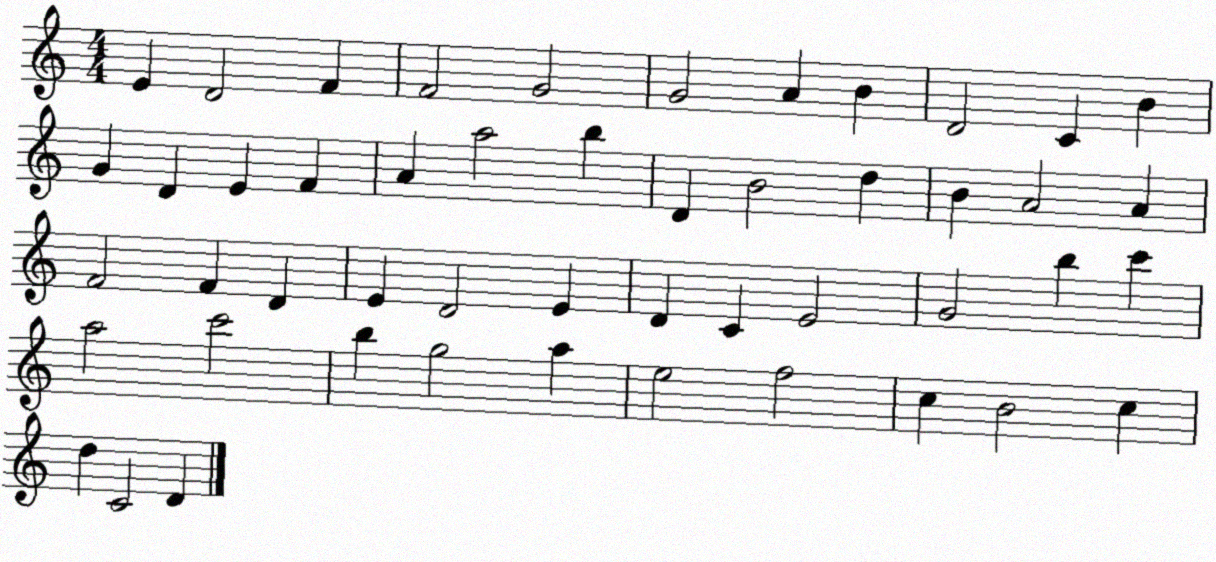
X:1
T:
M:4/4
L:1/8
K:C
E2 D4 F2 | F4 G4 | G4 A2 B2 | D4 C2 B2 |
G2 D2 E2 F2 | A2 a4 b2 | D2 B4 d2 | B2 A4 A2 |
F4 F2 D2 | E2 D4 E2 | D2 C2 E4 | G4 b2 c'2 |
a4 c'4 | b2 g4 a2 | e4 f4 | c2 B4 c2 |
d2 C4 D2 |]